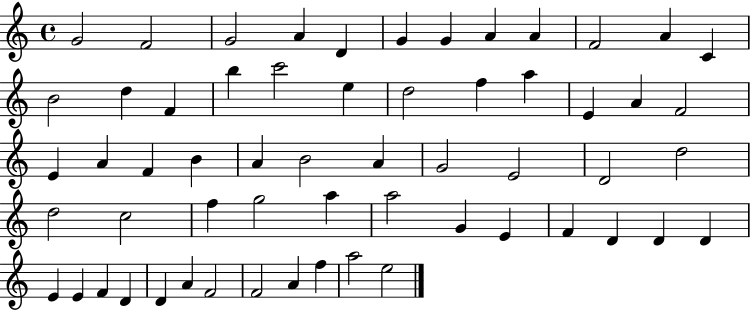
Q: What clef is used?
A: treble